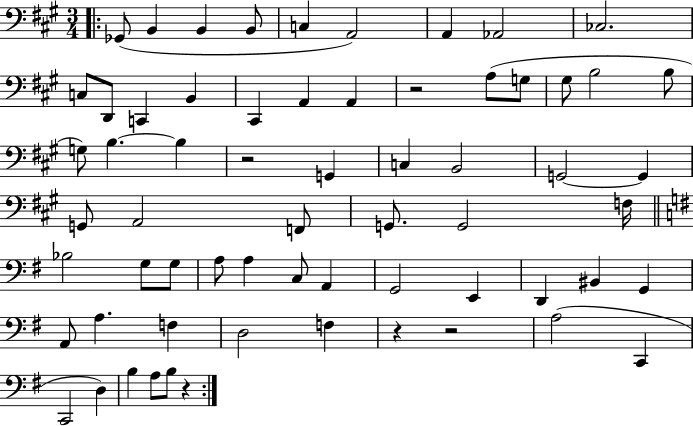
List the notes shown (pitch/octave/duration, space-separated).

Gb2/e B2/q B2/q B2/e C3/q A2/h A2/q Ab2/h Cb3/h. C3/e D2/e C2/q B2/q C#2/q A2/q A2/q R/h A3/e G3/e G#3/e B3/h B3/e G3/e B3/q. B3/q R/h G2/q C3/q B2/h G2/h G2/q G2/e A2/h F2/e G2/e. G2/h F3/s Bb3/h G3/e G3/e A3/e A3/q C3/e A2/q G2/h E2/q D2/q B#2/q G2/q A2/e A3/q. F3/q D3/h F3/q R/q R/h A3/h C2/q C2/h D3/q B3/q A3/e B3/e R/q